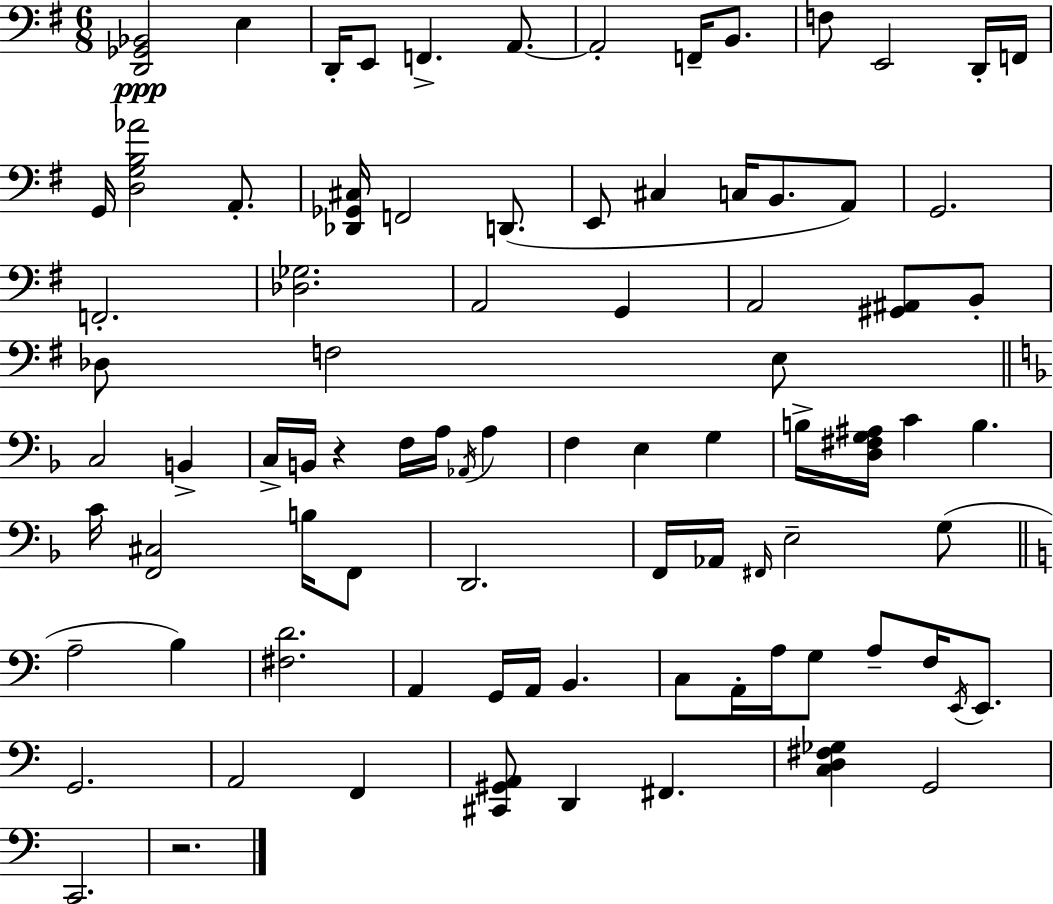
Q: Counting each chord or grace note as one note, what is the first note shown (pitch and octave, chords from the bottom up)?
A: [D2,Gb2,Bb2]